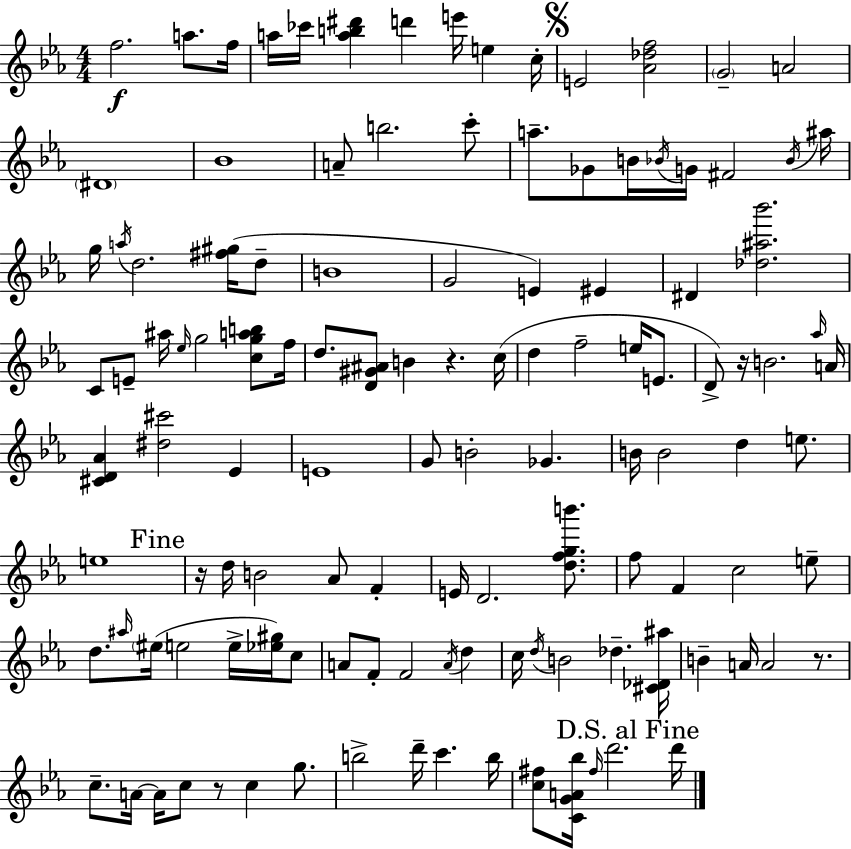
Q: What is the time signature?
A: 4/4